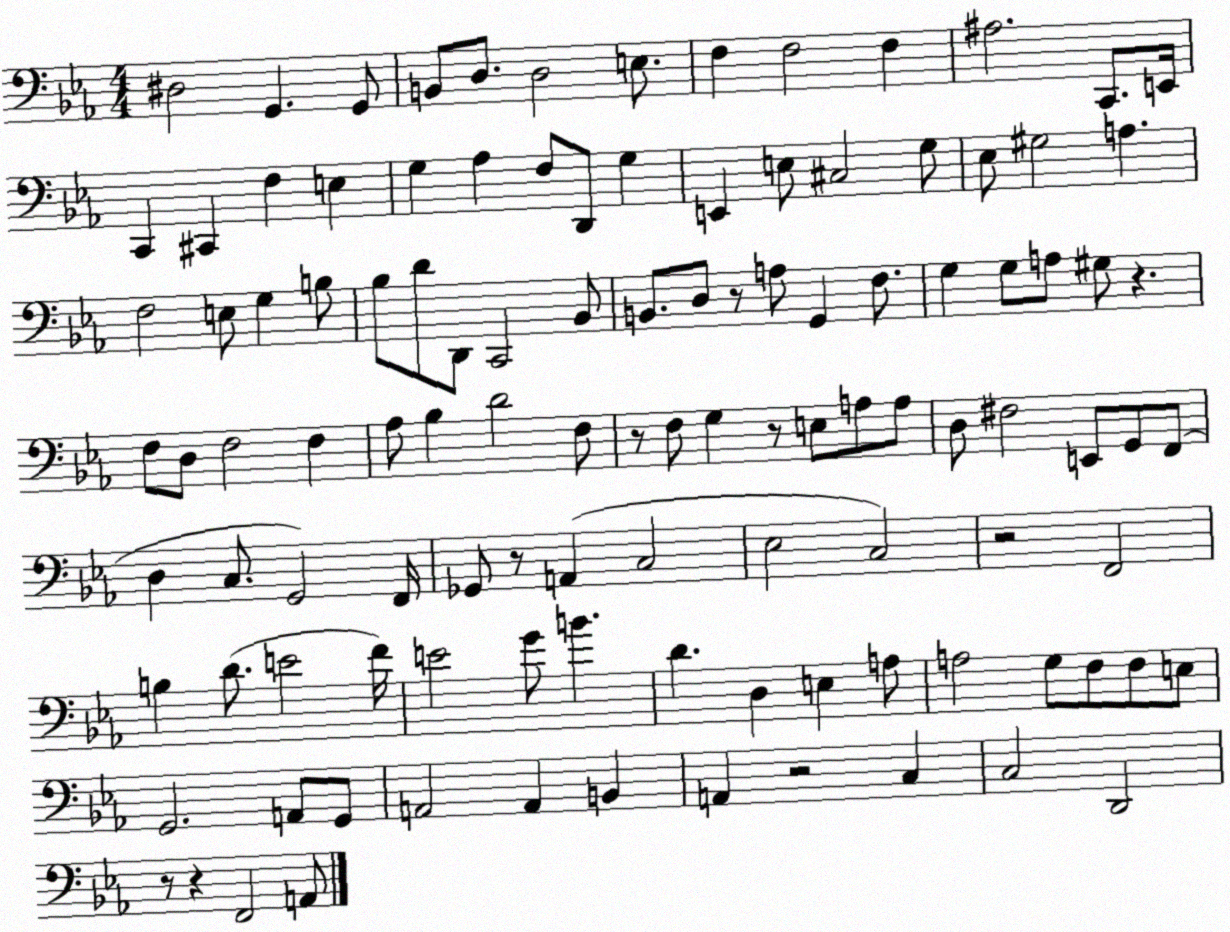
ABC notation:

X:1
T:
M:4/4
L:1/8
K:Eb clef=bass
^D,4 G,,3 G,, | =B,, D,3/2 D,4 =E,3/2 | F,2 F,4 F,2 | ^A,6 C,,3/2 =E,,/2 |
C,,2 ^C,,2 F,2 =E,2 | G,2 A,2 F, D,, G,2 | =E,,2 =E, ^C,4 G, | E, ^G,4 =A,3 |
F,4 =E, G,2 =B, | B, D D,, C,,4 B,, | =B,,3/2 D, z =A, G,,2 F,3/2 | G,2 G, =A, ^G, z3 |
F, D, F,4 F,2 | A, B,2 D4 F, | z F, G,2 z =E, =A, =A, | D, ^F,4 =E,, G,, (=F,, |
D,2 C,3/2 G,,4) F,,/2 | _G,, z (=A,,2 C,4 | E,4 C,4) | z4 F,,4 |
=B,2 (D3/2 =E4 F/2) | =E4 G =B3 | D3 D,2 =E,2 =A, | =A,4 G, F, F, =E, |
G,,6 =A,, G,, | =A,,4 =A,,2 =B,,2 | =A,,2 z4 C,2 | C,4 D,,4 |
z z2 F,,4 =A,, |]